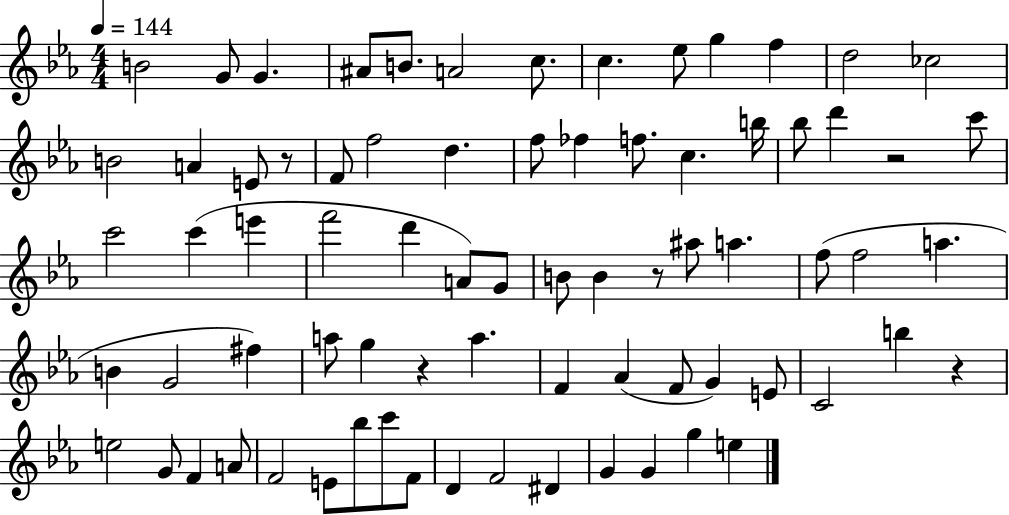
{
  \clef treble
  \numericTimeSignature
  \time 4/4
  \key ees \major
  \tempo 4 = 144
  b'2 g'8 g'4. | ais'8 b'8. a'2 c''8. | c''4. ees''8 g''4 f''4 | d''2 ces''2 | \break b'2 a'4 e'8 r8 | f'8 f''2 d''4. | f''8 fes''4 f''8. c''4. b''16 | bes''8 d'''4 r2 c'''8 | \break c'''2 c'''4( e'''4 | f'''2 d'''4 a'8) g'8 | b'8 b'4 r8 ais''8 a''4. | f''8( f''2 a''4. | \break b'4 g'2 fis''4) | a''8 g''4 r4 a''4. | f'4 aes'4( f'8 g'4) e'8 | c'2 b''4 r4 | \break e''2 g'8 f'4 a'8 | f'2 e'8 bes''8 c'''8 f'8 | d'4 f'2 dis'4 | g'4 g'4 g''4 e''4 | \break \bar "|."
}